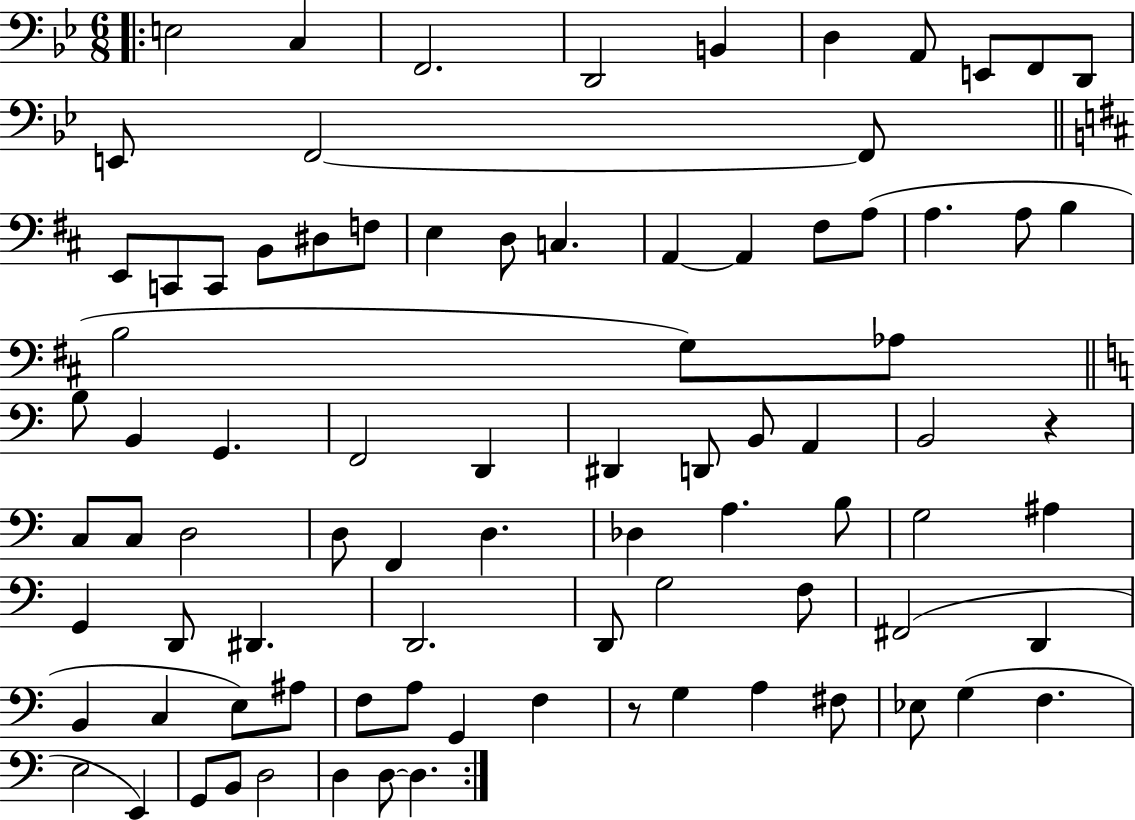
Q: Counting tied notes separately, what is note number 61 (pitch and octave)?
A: F#2